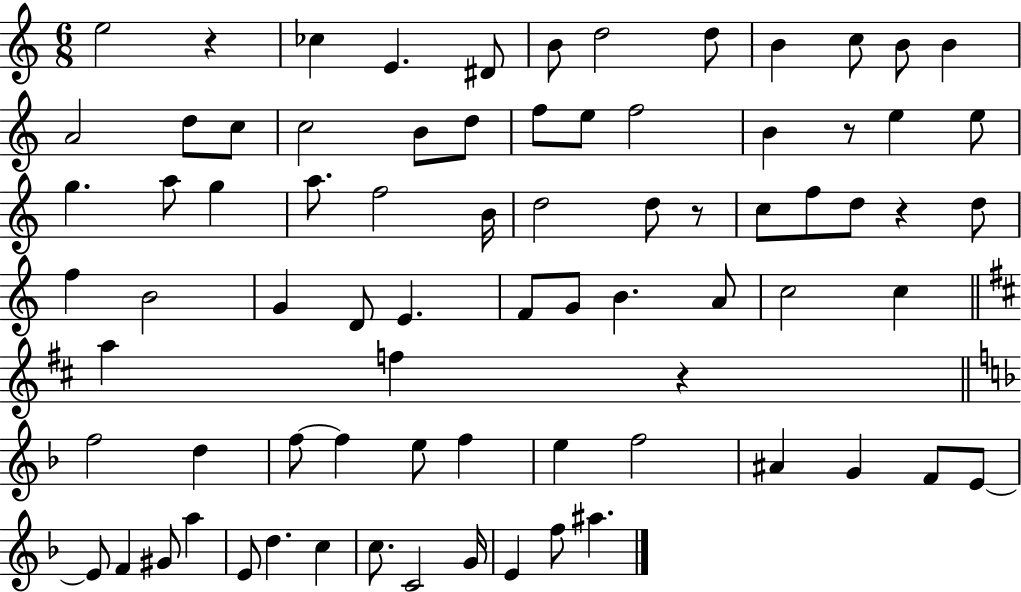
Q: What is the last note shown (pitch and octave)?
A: A#5